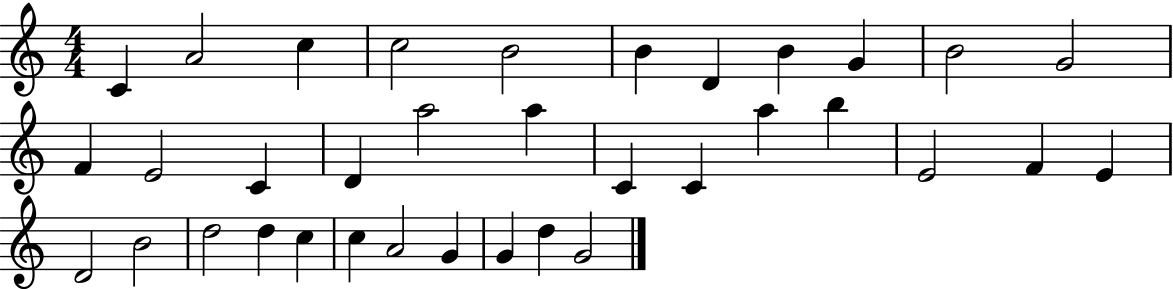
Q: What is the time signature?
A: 4/4